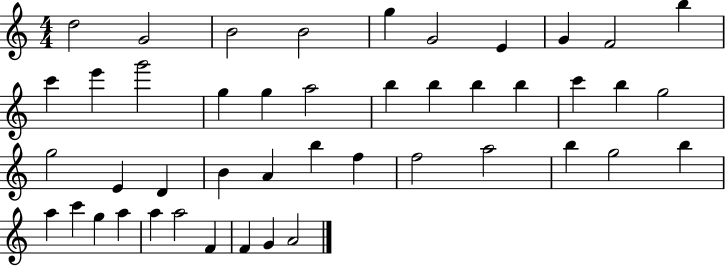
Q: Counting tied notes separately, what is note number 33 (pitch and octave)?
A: B5